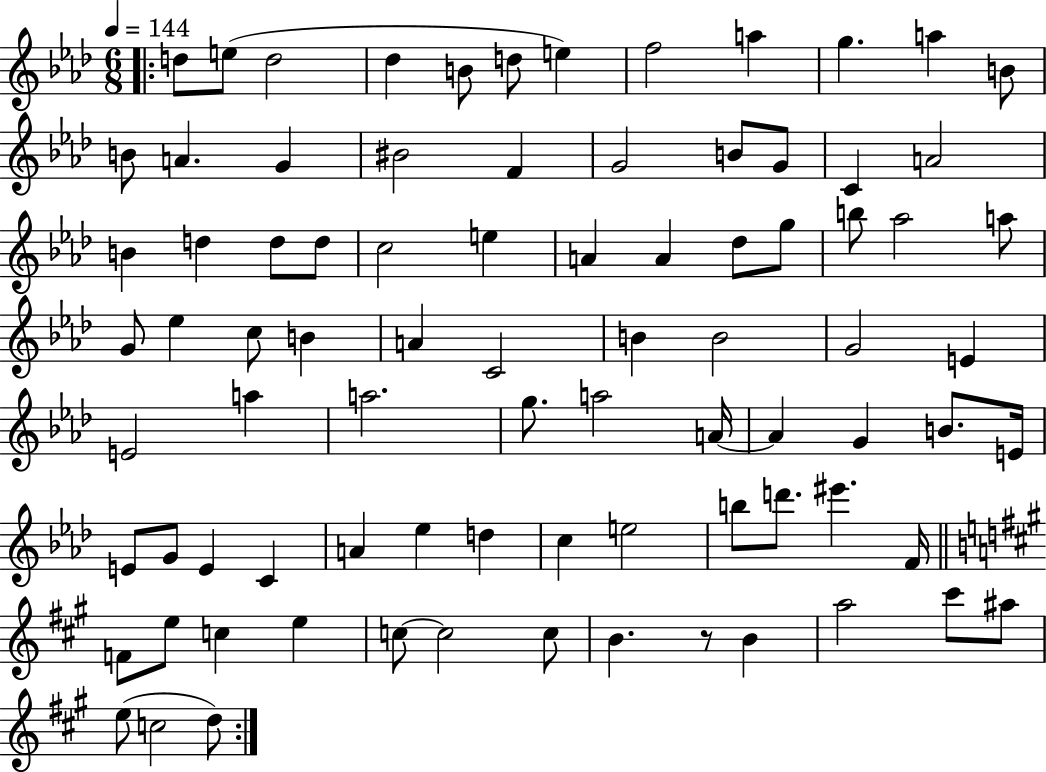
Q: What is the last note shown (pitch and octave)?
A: D5